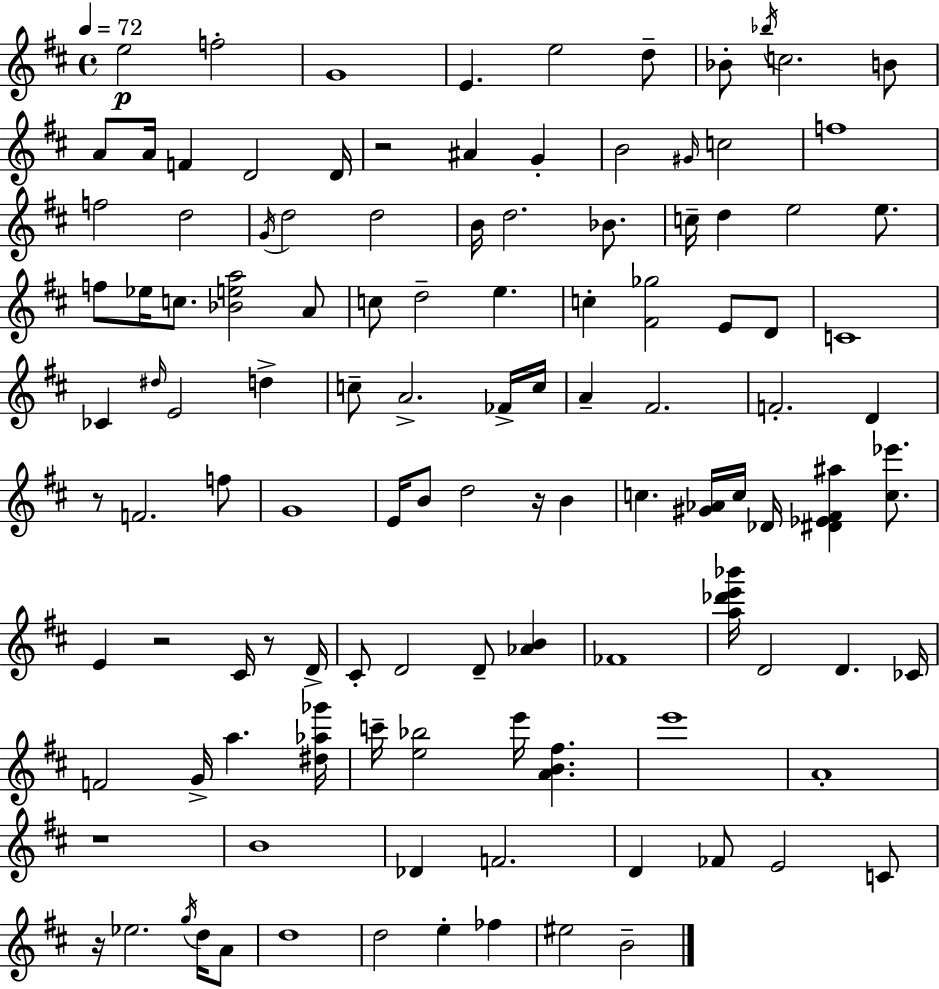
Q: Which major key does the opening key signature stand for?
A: D major